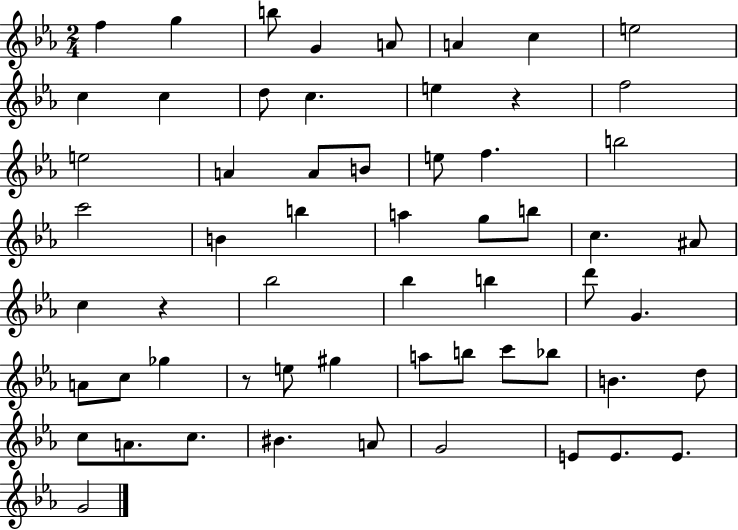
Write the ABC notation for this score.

X:1
T:
M:2/4
L:1/8
K:Eb
f2 g2 | =b G2 =A | =A2 c2 | =e4 |
c2 c2 | d c3 | =e2 z2 | f4 |
=e4 | =A2 =A =B | =e f3 | =b4 |
c'4 | =B2 =b2 | =a2 g =b | c3 ^A |
c2 z2 | b4 | b2 =b2 | d' G3 |
=A c _g2 | z =e ^g2 | =a =b c' _b | =B3 d |
c =A3/2 c3/2 | ^B3 =A | G4 | =E =E3/2 =E3/2 |
G4 |]